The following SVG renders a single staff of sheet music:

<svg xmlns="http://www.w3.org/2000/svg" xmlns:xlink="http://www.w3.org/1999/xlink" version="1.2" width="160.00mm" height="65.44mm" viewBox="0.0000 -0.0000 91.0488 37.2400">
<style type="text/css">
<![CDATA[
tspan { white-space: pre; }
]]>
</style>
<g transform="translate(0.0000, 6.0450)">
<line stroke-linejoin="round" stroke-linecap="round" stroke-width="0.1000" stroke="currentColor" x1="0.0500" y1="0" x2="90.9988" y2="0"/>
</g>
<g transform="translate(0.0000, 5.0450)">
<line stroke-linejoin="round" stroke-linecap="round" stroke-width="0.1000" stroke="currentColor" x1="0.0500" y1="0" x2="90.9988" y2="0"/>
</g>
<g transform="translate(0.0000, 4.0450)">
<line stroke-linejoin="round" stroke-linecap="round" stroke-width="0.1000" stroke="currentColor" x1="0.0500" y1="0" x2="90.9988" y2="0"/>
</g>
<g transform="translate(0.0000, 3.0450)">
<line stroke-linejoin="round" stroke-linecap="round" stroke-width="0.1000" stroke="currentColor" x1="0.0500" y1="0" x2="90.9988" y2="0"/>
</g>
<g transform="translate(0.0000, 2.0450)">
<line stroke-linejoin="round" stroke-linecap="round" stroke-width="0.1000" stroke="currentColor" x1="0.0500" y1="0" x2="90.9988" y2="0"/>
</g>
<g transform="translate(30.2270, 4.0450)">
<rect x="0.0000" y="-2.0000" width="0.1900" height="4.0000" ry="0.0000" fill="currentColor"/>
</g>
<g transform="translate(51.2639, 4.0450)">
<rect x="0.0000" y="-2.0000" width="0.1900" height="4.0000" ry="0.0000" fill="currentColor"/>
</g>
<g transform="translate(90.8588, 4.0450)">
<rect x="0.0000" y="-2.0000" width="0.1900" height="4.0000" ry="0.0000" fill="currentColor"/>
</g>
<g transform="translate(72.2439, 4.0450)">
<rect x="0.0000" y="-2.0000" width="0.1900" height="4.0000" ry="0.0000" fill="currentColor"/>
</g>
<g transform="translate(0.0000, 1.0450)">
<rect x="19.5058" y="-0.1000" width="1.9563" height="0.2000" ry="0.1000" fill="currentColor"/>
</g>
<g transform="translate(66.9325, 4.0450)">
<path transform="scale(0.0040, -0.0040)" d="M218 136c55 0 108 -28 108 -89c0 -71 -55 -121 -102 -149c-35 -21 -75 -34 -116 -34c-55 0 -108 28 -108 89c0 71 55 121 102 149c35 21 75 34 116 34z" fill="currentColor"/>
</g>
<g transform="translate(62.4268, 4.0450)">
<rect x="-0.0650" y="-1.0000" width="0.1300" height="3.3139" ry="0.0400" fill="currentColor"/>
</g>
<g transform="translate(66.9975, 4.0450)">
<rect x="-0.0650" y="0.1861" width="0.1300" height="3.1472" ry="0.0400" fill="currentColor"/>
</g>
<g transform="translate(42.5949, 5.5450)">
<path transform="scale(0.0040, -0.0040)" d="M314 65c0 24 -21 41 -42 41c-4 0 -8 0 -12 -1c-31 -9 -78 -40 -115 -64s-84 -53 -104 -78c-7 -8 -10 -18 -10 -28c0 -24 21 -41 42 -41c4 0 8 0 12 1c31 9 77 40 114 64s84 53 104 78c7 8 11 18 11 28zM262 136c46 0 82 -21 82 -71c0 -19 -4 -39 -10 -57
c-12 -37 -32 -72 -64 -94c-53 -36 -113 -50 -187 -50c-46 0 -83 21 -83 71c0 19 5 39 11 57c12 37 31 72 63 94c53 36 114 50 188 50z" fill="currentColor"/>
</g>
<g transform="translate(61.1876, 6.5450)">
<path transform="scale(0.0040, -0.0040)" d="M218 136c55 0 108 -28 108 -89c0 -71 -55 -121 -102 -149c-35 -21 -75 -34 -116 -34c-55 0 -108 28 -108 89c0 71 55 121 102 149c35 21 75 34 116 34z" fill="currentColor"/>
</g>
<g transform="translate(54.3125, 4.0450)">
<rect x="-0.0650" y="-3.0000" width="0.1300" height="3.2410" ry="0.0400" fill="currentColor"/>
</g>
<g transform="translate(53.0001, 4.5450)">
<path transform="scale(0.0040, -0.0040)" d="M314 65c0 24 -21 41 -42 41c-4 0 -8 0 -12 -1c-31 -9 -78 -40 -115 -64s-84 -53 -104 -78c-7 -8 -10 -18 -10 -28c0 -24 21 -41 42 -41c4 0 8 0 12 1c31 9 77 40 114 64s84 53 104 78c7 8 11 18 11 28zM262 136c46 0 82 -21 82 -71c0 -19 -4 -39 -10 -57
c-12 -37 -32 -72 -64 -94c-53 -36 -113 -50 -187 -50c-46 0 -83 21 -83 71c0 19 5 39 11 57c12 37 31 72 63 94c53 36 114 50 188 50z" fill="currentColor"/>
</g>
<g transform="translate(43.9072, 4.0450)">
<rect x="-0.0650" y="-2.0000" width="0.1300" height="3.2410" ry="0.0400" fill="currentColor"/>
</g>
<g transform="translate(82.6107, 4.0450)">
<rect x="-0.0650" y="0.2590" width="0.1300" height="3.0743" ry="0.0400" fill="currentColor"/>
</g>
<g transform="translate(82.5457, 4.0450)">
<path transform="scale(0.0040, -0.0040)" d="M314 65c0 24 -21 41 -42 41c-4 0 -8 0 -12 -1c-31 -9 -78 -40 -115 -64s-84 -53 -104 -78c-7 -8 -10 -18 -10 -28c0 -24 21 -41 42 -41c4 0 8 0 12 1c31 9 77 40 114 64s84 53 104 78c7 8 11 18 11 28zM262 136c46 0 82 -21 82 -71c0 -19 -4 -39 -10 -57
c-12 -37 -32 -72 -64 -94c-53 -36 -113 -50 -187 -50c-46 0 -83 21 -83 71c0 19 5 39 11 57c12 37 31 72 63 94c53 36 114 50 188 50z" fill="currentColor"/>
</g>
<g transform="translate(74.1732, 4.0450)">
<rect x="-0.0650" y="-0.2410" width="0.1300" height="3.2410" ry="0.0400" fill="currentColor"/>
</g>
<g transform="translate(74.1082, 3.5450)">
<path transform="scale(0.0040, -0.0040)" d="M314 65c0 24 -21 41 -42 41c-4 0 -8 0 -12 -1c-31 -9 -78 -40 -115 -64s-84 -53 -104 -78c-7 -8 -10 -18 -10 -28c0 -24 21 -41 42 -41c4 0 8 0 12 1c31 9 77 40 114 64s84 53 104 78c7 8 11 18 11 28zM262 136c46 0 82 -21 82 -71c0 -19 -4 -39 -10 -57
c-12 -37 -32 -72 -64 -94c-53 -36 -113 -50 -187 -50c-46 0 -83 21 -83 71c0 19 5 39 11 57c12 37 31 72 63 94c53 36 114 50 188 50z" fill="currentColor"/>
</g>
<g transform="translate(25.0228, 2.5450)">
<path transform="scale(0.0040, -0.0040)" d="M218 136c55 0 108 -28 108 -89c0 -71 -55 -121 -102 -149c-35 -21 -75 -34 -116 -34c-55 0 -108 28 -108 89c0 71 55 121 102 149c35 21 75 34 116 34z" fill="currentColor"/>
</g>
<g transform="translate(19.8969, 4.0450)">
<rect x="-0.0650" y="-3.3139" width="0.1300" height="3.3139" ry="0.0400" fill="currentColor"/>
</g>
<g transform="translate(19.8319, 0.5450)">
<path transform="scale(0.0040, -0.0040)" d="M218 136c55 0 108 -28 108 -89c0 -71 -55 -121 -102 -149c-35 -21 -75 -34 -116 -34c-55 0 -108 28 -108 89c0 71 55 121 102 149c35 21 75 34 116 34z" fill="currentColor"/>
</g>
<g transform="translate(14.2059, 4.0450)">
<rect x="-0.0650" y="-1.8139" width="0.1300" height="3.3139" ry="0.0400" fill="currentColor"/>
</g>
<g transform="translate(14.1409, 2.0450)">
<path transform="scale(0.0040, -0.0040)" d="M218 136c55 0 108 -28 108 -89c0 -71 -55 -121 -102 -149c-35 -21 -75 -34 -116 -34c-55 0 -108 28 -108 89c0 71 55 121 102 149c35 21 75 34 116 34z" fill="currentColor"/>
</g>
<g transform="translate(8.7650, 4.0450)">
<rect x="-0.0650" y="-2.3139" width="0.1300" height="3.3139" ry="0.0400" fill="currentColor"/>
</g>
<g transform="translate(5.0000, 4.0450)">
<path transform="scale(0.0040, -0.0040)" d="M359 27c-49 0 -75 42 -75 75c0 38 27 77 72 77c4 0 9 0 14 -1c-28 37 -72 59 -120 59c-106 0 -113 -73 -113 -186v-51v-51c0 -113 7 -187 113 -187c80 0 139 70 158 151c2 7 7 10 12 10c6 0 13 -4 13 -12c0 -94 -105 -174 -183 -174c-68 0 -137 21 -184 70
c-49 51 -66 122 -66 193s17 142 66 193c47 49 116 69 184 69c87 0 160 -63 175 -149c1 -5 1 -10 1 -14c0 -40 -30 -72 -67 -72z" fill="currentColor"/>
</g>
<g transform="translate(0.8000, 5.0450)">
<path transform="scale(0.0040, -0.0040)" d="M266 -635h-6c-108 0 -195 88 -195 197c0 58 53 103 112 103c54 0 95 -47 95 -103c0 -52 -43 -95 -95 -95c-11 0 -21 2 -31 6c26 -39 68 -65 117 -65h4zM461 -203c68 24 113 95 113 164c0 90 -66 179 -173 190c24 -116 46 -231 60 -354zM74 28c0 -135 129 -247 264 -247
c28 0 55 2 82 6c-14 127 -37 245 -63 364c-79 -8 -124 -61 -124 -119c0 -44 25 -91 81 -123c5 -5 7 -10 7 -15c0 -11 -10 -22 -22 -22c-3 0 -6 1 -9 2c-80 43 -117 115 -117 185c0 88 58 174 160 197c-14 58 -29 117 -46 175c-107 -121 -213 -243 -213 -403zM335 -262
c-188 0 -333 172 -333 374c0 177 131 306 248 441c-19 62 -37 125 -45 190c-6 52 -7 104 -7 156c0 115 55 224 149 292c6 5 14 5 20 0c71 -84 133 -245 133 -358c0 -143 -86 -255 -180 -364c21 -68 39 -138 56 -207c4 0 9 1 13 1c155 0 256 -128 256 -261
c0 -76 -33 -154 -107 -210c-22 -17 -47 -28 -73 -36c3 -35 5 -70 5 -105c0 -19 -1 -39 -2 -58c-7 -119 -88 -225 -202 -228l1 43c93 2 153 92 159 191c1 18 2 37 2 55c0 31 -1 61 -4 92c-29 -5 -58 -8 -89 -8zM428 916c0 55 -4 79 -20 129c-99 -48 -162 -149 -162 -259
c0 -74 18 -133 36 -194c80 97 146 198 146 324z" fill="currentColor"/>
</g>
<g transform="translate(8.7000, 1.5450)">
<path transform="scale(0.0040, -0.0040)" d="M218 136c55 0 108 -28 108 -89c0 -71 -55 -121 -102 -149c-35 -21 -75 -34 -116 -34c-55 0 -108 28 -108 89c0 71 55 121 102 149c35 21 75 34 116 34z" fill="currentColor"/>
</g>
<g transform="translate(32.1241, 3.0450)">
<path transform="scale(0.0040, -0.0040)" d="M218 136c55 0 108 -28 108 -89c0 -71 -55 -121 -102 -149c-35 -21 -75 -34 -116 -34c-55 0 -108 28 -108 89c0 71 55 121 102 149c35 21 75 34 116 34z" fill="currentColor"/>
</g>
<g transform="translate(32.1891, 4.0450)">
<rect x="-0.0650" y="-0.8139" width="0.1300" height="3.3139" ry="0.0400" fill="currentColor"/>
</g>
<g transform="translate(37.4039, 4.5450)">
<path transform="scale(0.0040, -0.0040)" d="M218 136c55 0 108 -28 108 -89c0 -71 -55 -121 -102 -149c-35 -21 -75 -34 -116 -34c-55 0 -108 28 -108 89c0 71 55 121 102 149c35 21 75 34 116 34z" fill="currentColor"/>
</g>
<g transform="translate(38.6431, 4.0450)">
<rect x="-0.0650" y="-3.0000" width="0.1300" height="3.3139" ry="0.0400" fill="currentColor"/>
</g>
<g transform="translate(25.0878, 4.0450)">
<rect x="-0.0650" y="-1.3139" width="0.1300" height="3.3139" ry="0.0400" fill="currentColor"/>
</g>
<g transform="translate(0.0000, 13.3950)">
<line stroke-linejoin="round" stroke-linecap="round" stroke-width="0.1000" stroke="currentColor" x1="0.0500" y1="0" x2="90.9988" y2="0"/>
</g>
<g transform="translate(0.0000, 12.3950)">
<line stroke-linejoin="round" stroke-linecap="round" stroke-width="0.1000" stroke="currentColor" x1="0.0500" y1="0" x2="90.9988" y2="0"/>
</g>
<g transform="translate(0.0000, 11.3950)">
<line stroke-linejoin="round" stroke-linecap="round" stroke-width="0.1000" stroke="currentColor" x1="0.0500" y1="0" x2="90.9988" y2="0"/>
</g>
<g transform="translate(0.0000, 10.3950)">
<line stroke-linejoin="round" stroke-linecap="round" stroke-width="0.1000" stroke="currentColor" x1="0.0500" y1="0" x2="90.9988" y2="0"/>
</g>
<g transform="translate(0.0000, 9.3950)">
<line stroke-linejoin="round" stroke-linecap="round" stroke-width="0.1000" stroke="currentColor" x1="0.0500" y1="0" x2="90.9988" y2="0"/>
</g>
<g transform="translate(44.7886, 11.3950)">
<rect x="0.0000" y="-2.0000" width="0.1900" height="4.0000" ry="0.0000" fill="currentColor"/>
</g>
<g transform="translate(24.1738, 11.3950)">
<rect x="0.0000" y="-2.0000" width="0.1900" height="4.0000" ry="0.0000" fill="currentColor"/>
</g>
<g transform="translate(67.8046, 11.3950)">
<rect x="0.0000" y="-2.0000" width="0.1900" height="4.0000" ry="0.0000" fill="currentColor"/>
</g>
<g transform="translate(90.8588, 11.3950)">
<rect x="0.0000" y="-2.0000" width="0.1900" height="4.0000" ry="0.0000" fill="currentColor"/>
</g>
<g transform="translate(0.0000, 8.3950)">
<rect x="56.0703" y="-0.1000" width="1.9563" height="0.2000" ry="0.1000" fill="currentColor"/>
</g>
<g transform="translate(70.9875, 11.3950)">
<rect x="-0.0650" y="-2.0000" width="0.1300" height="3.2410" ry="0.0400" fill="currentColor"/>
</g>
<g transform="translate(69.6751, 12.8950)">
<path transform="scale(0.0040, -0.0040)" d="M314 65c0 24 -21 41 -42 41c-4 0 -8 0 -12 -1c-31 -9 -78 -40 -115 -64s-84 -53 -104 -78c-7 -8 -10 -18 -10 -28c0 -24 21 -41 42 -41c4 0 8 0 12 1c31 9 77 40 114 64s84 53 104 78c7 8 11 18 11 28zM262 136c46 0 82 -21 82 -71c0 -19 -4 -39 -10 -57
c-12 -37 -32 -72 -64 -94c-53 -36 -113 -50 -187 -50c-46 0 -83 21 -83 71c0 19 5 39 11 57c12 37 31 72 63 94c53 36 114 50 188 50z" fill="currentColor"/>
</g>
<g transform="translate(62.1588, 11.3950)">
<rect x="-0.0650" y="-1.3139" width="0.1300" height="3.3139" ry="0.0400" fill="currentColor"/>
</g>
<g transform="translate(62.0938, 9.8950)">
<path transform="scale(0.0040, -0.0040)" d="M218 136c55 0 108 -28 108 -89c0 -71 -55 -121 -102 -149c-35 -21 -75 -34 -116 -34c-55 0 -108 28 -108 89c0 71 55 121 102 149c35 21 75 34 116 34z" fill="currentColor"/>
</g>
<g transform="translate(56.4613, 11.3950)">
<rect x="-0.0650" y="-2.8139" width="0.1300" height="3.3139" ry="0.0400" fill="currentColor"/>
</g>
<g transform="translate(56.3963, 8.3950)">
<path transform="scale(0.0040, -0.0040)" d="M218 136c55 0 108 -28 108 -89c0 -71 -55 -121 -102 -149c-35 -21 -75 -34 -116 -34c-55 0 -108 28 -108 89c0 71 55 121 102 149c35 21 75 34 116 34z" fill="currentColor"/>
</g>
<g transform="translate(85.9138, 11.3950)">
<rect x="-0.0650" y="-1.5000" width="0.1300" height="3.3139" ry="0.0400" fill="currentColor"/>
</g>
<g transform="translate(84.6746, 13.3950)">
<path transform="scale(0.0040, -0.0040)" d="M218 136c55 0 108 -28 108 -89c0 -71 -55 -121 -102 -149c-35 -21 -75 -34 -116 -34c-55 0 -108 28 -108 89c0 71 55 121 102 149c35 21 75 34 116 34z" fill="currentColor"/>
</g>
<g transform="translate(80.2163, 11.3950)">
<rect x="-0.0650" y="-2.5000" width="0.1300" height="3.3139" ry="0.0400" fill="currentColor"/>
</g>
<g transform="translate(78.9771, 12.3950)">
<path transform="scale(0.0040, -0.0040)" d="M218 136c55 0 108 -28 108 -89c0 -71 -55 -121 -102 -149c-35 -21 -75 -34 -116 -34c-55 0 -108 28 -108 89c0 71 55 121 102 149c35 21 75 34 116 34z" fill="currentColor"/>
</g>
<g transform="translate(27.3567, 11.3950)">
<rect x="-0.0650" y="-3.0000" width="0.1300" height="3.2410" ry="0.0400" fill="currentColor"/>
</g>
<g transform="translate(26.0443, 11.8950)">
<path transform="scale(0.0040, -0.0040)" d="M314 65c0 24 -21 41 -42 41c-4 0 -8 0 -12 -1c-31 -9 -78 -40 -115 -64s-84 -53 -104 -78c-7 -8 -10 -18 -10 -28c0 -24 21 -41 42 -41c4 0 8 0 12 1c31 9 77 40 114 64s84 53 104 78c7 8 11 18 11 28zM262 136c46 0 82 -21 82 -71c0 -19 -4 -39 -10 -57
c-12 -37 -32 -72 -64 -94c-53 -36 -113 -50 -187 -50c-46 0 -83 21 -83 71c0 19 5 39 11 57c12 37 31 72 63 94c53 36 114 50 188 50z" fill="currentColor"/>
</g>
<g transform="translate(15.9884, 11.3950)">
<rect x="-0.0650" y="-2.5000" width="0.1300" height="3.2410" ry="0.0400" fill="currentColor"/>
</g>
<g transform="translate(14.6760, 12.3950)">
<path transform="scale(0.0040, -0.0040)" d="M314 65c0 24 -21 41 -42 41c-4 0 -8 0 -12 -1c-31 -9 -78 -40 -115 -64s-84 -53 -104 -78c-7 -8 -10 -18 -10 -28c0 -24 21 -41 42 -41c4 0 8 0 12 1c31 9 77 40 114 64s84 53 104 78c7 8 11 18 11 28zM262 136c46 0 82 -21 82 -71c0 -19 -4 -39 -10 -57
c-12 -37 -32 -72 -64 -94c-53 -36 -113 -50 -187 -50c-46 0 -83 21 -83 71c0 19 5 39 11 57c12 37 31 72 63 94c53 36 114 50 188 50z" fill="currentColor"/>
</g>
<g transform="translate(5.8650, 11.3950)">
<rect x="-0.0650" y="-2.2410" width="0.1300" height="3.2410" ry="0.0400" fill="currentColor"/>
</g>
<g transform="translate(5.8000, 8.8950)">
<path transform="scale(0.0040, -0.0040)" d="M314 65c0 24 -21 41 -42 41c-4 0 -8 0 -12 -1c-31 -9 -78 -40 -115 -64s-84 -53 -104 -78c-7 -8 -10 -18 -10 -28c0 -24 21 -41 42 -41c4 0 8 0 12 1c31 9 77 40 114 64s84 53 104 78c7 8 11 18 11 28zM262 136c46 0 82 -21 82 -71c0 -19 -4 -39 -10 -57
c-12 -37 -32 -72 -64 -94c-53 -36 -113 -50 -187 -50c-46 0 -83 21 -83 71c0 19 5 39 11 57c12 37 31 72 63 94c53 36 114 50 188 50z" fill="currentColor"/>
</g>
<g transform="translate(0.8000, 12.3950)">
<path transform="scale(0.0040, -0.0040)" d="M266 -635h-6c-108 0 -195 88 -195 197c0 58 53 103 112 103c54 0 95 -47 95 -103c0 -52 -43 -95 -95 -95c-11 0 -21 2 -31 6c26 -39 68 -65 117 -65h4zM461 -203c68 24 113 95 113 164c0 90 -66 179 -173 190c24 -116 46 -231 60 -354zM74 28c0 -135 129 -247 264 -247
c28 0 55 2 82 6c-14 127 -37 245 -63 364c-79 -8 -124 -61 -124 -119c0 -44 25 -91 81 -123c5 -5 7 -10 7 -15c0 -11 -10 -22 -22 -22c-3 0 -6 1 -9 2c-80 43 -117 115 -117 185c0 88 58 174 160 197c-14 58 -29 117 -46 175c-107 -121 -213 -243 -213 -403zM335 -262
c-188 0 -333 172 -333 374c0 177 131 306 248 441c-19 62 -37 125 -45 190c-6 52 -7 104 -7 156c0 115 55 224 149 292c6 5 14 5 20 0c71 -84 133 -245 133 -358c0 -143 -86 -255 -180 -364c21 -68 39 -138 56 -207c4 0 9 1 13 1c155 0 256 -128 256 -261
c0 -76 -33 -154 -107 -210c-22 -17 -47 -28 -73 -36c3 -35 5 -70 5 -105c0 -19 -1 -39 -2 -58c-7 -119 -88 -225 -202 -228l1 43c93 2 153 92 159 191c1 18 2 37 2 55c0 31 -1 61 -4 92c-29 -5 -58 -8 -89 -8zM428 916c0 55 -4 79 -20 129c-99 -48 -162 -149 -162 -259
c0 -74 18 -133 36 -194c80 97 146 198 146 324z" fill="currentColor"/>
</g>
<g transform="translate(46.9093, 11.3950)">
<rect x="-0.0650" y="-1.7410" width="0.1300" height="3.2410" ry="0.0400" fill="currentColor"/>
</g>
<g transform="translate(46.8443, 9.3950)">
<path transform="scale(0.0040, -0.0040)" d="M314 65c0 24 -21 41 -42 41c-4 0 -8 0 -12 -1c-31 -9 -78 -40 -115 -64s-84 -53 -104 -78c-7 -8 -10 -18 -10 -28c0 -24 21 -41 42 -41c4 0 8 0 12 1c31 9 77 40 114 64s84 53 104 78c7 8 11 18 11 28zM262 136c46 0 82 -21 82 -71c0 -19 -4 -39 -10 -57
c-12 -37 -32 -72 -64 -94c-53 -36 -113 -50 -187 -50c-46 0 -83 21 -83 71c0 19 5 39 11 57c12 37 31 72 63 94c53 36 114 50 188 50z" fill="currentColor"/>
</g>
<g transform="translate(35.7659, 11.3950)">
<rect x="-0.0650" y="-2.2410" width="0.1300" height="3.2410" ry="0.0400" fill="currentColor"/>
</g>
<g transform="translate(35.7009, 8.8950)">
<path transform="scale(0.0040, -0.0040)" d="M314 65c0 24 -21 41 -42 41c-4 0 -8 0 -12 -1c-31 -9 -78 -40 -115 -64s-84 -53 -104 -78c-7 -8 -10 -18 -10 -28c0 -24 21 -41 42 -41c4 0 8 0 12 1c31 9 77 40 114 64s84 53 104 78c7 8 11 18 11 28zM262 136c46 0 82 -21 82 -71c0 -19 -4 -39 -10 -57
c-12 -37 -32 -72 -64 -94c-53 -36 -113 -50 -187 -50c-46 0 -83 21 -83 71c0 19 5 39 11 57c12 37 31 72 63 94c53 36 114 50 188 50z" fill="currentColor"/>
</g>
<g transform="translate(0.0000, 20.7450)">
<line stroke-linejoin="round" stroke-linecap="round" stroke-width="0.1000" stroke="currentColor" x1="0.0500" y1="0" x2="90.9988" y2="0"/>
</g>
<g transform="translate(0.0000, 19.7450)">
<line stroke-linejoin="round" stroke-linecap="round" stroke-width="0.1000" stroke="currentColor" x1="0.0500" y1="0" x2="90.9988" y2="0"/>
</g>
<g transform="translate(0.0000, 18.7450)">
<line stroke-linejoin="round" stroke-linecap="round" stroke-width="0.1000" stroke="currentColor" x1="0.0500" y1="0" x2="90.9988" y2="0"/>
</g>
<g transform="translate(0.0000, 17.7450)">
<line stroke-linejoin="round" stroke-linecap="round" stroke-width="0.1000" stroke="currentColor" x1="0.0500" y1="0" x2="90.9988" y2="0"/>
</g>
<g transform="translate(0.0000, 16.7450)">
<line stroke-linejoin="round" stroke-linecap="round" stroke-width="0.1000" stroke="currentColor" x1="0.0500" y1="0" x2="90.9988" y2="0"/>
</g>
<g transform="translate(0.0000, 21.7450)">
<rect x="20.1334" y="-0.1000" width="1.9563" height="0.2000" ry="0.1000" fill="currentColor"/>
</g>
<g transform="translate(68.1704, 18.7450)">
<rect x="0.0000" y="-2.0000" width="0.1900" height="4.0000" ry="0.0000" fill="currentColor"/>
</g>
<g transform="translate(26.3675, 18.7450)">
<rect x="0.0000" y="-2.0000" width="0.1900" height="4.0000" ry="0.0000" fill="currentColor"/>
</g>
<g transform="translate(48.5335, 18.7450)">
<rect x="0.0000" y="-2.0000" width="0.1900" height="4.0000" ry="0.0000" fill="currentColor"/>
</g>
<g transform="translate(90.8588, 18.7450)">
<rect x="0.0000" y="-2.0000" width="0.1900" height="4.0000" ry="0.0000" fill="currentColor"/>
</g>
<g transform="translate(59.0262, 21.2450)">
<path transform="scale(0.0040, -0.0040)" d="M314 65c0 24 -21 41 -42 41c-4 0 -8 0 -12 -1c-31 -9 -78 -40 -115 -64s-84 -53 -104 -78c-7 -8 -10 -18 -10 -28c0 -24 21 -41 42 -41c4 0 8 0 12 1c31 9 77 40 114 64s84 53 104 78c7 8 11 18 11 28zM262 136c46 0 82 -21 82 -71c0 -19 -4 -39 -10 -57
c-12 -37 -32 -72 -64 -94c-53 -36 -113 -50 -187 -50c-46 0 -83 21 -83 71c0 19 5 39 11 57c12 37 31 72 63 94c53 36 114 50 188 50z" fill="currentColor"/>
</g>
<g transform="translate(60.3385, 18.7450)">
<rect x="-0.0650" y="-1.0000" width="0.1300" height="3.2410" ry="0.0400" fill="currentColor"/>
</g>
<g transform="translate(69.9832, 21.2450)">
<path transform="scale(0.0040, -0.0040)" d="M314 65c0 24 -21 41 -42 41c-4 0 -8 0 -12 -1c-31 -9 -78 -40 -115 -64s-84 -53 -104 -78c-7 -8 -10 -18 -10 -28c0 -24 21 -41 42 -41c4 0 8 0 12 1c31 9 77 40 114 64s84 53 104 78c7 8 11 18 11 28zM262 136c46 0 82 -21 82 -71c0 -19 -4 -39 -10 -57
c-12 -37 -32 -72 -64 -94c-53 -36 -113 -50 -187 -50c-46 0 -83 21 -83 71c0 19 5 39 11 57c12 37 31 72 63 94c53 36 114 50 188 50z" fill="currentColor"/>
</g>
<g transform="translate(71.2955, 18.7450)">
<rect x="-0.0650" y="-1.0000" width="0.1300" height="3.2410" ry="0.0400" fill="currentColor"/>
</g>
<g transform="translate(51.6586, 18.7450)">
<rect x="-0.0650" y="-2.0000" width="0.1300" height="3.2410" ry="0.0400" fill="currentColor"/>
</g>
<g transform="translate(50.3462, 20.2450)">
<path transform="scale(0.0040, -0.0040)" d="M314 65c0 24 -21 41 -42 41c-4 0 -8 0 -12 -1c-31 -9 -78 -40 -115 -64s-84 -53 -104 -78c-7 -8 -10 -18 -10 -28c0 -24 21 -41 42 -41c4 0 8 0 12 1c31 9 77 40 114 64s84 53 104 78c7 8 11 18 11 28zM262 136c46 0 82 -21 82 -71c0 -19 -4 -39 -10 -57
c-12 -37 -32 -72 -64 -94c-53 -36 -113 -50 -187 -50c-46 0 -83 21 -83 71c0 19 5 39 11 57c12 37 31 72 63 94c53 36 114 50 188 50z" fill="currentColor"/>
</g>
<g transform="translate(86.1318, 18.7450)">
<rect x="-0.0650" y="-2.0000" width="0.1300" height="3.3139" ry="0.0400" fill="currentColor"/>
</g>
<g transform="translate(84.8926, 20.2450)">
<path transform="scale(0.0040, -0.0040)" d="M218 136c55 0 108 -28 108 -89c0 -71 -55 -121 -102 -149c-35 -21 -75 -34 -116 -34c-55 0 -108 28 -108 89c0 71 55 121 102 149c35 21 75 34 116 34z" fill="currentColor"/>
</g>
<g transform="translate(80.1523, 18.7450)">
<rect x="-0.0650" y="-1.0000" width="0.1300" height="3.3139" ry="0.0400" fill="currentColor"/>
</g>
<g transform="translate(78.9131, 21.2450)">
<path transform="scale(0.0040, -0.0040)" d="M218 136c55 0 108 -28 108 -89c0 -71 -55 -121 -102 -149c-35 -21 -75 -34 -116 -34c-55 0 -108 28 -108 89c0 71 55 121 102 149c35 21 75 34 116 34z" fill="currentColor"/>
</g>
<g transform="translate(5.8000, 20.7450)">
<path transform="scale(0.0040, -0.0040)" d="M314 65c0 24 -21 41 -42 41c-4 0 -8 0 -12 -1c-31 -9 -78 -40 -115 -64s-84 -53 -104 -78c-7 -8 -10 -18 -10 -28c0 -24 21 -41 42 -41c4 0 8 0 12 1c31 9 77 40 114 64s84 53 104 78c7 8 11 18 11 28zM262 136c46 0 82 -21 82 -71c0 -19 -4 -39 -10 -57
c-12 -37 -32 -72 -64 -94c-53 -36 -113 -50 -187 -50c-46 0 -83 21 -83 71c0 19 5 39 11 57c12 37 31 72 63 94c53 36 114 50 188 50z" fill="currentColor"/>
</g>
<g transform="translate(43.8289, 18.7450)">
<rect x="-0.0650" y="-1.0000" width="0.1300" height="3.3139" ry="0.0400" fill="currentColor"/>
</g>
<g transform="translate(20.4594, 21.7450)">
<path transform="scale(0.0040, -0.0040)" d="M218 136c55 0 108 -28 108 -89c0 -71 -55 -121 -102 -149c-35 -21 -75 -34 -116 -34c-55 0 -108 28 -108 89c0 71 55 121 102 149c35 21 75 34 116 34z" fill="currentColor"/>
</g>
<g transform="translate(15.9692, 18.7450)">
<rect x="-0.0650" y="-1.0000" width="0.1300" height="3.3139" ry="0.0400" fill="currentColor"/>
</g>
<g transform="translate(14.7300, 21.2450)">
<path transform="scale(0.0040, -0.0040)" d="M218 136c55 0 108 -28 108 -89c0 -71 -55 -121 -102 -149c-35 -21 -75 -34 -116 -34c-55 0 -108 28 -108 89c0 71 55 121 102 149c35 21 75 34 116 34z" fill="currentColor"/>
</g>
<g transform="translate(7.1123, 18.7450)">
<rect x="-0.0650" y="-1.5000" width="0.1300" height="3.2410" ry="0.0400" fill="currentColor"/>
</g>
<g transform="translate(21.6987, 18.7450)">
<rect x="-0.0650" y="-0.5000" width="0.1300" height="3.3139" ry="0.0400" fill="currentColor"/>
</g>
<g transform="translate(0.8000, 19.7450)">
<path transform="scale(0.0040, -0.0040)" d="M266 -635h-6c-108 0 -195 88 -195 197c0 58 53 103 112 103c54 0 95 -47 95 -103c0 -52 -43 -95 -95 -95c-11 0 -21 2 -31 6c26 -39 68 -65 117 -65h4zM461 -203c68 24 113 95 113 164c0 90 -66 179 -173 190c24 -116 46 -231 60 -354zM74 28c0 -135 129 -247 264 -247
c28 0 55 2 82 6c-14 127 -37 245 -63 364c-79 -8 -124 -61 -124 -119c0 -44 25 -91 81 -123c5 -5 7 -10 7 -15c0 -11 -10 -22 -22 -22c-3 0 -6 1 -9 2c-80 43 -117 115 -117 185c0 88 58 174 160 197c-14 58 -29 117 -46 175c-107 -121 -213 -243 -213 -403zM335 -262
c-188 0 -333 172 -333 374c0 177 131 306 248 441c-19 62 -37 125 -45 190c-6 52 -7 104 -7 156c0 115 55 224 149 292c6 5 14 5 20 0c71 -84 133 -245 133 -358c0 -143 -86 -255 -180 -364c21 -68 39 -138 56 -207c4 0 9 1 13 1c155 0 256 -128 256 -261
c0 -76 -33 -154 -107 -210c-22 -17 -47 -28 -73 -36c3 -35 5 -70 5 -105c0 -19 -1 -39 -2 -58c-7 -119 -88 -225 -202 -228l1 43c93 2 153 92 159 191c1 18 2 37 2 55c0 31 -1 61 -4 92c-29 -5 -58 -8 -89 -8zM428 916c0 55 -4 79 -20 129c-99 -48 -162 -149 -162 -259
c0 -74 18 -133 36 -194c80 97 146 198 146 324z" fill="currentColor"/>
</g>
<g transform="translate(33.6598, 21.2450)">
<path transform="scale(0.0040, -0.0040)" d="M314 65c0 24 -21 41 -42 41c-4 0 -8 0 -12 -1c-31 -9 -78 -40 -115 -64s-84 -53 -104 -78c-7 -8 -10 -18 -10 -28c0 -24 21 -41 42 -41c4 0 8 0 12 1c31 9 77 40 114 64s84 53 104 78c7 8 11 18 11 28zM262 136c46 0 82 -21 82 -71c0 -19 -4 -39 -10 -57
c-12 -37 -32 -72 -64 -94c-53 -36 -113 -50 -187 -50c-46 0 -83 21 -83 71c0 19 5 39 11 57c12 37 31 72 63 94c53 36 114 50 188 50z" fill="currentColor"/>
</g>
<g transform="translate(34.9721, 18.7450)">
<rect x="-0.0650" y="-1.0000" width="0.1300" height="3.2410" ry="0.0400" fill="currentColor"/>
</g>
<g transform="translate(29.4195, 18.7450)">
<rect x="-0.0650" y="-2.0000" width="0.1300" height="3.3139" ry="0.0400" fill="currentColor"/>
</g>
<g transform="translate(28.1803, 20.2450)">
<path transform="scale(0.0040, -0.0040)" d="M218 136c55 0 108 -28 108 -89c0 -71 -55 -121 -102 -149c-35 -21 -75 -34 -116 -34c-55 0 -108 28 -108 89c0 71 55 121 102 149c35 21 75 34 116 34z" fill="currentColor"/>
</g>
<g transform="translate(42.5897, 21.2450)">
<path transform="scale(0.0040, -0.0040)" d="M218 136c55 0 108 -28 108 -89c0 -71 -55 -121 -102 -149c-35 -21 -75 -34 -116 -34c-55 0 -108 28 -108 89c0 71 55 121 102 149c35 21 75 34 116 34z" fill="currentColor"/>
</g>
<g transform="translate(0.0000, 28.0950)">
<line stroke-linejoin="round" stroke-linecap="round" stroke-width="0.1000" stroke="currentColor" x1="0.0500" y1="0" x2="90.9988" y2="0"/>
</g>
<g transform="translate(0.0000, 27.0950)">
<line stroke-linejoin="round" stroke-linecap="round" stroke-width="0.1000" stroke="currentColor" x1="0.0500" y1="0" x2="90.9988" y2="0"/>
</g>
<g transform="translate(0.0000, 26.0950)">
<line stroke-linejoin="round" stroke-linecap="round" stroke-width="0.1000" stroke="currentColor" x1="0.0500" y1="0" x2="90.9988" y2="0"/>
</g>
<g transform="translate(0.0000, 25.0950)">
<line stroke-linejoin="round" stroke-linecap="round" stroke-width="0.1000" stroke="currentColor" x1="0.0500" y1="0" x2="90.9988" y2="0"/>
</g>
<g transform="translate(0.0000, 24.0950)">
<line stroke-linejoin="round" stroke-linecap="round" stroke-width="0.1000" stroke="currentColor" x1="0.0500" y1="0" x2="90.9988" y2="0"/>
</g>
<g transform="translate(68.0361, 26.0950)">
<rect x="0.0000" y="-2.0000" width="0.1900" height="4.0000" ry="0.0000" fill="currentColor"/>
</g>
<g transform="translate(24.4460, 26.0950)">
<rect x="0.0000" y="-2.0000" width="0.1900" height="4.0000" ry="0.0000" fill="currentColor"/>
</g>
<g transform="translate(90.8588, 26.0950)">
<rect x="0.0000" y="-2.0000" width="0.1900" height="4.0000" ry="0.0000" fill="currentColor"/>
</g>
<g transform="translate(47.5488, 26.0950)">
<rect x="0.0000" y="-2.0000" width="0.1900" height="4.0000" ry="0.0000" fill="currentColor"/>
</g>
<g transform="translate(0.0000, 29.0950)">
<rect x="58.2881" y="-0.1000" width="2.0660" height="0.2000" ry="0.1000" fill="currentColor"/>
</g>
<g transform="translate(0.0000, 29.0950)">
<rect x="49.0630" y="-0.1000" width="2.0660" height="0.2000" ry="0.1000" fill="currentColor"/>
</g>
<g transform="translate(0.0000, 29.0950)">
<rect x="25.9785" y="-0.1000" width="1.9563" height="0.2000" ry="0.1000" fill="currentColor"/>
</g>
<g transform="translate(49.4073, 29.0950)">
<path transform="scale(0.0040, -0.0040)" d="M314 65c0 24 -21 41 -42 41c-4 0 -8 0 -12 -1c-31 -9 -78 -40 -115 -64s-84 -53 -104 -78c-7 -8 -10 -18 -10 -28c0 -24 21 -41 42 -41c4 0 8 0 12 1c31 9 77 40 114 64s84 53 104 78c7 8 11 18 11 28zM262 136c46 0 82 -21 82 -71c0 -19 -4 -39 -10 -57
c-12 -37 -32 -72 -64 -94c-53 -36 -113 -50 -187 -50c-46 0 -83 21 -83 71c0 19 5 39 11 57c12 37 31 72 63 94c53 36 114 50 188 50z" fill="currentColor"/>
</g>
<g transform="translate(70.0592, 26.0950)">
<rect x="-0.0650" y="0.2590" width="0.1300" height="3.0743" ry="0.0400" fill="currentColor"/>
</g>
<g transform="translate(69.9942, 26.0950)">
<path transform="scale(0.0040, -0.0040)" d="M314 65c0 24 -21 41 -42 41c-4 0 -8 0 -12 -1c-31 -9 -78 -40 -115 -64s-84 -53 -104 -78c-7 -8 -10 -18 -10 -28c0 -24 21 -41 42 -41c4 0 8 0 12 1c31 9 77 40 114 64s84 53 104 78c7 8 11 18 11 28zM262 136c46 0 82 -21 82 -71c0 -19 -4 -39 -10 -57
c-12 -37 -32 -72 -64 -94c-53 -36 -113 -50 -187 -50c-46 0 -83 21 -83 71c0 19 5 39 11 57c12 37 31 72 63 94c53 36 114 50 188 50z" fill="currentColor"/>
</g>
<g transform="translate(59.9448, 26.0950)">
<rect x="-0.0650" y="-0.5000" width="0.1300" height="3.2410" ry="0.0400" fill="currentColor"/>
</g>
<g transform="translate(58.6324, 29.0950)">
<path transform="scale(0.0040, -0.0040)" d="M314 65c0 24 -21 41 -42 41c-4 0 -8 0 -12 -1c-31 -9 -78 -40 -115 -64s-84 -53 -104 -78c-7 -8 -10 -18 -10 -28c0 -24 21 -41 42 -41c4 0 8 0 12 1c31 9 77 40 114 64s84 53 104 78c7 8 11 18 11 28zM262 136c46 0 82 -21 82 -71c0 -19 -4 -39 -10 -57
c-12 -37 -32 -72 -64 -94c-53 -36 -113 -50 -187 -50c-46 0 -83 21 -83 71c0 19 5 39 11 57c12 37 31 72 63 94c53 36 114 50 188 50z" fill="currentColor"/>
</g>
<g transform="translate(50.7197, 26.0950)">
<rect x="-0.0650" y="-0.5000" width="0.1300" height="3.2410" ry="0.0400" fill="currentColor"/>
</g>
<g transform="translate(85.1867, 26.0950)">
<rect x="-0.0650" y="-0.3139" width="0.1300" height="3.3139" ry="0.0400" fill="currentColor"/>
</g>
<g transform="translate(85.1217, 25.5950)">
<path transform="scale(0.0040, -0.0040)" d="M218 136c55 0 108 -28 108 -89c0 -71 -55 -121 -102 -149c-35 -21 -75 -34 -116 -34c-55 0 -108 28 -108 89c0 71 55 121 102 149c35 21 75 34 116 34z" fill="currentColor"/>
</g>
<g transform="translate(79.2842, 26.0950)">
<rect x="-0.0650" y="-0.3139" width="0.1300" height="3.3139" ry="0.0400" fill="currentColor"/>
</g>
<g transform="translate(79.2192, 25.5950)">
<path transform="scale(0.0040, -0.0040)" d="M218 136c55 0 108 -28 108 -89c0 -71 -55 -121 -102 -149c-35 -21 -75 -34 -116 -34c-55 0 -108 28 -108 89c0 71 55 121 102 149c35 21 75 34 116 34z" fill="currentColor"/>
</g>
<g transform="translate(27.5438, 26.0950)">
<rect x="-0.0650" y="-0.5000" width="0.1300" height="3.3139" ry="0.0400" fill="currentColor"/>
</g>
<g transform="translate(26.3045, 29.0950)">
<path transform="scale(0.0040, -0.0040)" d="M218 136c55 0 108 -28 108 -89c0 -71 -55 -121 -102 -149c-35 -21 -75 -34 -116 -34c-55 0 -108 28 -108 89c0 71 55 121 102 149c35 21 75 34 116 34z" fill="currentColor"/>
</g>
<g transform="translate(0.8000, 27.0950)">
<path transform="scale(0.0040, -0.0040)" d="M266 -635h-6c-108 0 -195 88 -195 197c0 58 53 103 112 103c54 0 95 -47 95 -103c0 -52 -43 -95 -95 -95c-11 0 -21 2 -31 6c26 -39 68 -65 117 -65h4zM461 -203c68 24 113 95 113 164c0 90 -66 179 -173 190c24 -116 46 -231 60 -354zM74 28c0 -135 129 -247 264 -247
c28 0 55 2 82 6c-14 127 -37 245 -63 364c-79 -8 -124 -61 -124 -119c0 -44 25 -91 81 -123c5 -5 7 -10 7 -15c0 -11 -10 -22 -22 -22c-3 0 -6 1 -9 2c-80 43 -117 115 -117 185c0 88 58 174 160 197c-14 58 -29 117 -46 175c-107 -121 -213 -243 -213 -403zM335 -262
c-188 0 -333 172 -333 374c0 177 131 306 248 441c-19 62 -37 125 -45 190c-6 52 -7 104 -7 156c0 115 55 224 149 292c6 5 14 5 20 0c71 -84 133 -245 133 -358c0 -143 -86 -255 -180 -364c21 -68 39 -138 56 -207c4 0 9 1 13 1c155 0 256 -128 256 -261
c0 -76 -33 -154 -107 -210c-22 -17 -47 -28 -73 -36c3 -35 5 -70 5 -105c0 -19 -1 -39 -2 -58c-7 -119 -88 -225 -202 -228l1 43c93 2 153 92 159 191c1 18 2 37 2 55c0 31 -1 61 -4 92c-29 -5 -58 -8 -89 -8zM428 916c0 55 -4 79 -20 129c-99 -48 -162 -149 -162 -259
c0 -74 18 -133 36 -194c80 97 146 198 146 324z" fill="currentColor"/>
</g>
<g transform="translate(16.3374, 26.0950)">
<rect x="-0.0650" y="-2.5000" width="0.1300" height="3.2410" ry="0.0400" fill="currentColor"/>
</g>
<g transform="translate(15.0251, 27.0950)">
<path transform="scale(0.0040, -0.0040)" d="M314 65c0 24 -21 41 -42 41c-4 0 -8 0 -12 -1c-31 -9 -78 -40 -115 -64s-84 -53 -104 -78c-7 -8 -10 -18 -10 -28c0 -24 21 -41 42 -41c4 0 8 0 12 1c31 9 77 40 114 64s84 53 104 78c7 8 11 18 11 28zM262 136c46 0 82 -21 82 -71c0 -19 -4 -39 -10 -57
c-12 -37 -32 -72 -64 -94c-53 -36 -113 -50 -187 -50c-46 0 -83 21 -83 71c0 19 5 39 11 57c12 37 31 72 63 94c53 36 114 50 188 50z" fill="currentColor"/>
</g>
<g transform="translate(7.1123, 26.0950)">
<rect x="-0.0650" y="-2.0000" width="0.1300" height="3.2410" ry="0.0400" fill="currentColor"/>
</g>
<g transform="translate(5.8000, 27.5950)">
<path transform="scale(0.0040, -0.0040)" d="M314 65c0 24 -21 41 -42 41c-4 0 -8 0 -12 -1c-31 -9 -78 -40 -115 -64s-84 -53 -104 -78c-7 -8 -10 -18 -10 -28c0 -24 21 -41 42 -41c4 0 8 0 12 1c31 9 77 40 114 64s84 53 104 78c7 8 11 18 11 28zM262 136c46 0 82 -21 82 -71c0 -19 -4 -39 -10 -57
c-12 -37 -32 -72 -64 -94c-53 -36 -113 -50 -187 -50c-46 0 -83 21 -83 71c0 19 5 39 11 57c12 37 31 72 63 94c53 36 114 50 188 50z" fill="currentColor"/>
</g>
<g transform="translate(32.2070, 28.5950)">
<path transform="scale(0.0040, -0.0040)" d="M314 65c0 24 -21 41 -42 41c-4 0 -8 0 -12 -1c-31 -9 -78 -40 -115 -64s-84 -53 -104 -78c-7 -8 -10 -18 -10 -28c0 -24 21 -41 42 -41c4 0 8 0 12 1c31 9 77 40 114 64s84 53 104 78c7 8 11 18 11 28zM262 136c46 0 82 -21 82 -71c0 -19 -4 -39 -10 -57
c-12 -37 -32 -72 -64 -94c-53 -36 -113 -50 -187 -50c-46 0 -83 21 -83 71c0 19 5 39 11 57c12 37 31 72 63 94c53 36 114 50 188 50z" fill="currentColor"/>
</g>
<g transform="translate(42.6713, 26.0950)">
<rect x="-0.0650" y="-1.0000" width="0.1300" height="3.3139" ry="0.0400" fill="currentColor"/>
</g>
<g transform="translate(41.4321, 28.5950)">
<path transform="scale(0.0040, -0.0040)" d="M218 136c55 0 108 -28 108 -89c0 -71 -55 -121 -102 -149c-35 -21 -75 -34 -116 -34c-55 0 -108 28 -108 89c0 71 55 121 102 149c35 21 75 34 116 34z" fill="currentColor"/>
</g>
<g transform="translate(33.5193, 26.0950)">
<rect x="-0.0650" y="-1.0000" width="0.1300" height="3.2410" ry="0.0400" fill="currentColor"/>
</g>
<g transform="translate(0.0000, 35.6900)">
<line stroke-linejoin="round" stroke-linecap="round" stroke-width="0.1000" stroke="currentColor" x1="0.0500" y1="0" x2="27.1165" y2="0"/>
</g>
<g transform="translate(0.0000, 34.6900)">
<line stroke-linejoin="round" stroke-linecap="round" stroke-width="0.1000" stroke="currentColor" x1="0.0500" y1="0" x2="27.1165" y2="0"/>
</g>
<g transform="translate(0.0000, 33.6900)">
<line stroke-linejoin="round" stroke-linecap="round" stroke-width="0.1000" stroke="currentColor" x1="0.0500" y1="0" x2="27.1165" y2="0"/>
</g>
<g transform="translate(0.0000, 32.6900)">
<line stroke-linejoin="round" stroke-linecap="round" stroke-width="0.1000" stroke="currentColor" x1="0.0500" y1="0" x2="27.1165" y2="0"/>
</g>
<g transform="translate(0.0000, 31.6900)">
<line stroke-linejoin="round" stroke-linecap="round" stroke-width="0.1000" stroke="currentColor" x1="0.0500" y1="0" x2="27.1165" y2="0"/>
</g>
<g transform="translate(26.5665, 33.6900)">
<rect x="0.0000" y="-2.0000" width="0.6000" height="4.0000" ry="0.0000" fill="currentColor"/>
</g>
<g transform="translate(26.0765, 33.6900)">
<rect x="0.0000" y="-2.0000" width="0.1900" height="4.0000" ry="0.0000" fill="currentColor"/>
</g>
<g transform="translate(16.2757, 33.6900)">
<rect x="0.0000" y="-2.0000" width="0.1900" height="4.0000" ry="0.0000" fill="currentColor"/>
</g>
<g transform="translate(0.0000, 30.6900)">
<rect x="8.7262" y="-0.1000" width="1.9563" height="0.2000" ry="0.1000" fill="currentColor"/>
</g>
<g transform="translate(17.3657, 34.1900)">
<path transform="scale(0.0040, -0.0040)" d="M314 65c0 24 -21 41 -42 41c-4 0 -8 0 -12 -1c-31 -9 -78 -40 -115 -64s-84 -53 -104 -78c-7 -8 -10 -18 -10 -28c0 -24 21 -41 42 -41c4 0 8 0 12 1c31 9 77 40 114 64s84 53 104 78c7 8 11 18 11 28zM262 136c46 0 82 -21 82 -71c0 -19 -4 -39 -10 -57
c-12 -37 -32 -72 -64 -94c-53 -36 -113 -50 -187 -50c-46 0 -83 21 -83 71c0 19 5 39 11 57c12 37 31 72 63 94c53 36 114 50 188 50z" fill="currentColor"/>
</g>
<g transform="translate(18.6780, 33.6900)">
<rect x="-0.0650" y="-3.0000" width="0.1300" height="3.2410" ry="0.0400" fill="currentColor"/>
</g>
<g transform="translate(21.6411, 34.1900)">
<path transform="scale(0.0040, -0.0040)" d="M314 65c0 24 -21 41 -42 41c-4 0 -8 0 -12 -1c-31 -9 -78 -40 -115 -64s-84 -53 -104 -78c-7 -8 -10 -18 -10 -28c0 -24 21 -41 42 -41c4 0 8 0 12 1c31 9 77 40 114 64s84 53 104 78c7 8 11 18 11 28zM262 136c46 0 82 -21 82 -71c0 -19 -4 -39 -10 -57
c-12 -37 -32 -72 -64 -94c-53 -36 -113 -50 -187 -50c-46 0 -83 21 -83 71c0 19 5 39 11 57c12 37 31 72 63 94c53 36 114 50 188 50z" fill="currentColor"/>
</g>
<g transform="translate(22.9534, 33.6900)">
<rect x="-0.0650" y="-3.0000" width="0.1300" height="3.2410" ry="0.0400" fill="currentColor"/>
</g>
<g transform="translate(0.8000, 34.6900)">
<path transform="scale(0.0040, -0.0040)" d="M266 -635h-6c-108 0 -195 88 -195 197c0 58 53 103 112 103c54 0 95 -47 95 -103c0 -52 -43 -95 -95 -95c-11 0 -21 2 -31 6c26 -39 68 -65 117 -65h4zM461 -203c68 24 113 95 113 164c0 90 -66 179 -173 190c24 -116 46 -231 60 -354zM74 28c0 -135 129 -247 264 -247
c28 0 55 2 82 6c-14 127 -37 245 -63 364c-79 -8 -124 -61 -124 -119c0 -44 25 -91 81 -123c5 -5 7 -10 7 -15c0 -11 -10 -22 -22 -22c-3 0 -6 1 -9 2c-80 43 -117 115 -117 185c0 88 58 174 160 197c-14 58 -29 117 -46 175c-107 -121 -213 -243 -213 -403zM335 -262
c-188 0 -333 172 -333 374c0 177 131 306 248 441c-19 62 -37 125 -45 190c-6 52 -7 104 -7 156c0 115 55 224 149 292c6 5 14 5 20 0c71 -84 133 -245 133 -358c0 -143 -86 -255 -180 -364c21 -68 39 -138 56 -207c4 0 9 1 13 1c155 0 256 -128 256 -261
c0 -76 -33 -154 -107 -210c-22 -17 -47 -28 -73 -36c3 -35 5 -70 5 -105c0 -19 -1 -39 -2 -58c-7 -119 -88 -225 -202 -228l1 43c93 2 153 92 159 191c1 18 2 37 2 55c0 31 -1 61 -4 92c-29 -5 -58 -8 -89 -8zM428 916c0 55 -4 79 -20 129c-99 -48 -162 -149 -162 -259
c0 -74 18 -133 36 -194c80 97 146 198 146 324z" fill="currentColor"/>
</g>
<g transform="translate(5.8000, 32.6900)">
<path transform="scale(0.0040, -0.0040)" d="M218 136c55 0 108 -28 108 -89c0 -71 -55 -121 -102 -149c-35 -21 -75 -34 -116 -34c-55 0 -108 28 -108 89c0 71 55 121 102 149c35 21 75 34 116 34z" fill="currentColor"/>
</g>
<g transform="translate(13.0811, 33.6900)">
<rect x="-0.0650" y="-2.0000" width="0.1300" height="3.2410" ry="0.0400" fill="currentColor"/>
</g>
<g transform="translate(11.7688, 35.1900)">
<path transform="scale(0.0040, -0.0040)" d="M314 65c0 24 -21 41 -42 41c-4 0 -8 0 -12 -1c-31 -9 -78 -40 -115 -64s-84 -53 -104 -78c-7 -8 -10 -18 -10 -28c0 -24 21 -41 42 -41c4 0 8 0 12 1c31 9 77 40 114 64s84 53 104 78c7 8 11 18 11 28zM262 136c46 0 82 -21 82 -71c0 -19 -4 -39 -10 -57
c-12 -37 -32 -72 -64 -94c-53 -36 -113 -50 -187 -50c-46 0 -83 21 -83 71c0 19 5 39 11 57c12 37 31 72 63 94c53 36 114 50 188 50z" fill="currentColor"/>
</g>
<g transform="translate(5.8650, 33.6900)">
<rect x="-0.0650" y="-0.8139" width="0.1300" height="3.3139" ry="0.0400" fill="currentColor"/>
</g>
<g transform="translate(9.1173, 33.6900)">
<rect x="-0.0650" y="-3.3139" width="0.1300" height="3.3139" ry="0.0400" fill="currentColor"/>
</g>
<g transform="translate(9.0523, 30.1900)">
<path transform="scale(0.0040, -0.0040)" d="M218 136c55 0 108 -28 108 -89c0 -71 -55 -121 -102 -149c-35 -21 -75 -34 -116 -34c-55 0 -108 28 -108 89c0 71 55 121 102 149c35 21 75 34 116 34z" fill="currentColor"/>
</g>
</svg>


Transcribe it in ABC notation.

X:1
T:
M:C
L:1/8
K:C
g2 f2 b2 e2 | d2 A2 F4 | A4 D2 B2 | c4 B4 |
g4 G4 | A4 g4 | f4 a2 e2 | F4 G2 E2 |
E4 D2 C2 | F2 D4 D2 | F4 D4 | D4 D2 F2 |
F4 G4 | C2 D4 D2 | C4 C4 | B4 c2 c2 |
d2 b2 F4 | A4 A4 |]